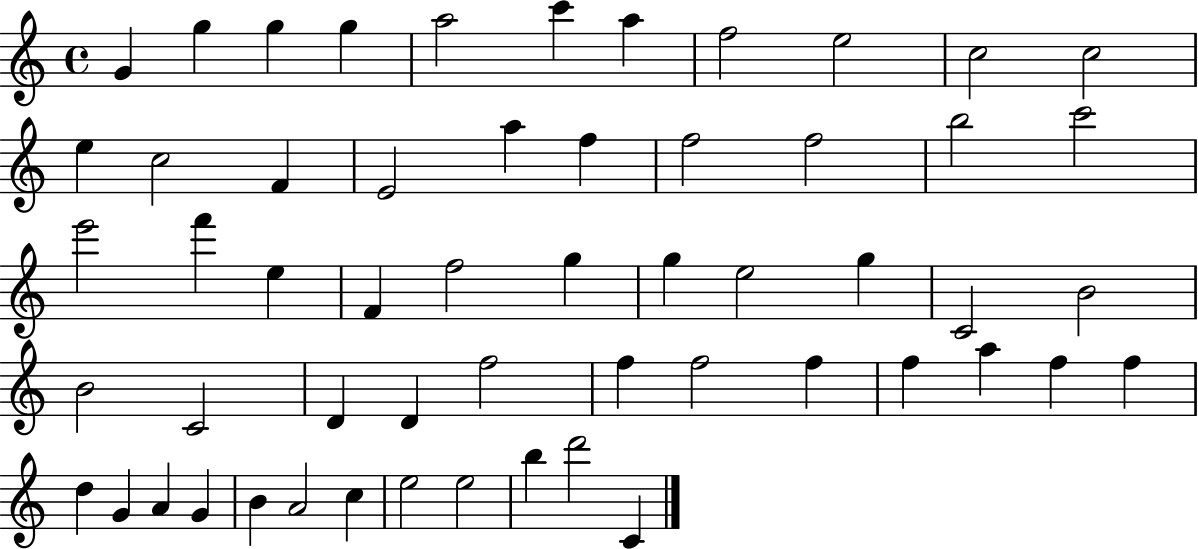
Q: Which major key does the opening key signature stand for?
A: C major